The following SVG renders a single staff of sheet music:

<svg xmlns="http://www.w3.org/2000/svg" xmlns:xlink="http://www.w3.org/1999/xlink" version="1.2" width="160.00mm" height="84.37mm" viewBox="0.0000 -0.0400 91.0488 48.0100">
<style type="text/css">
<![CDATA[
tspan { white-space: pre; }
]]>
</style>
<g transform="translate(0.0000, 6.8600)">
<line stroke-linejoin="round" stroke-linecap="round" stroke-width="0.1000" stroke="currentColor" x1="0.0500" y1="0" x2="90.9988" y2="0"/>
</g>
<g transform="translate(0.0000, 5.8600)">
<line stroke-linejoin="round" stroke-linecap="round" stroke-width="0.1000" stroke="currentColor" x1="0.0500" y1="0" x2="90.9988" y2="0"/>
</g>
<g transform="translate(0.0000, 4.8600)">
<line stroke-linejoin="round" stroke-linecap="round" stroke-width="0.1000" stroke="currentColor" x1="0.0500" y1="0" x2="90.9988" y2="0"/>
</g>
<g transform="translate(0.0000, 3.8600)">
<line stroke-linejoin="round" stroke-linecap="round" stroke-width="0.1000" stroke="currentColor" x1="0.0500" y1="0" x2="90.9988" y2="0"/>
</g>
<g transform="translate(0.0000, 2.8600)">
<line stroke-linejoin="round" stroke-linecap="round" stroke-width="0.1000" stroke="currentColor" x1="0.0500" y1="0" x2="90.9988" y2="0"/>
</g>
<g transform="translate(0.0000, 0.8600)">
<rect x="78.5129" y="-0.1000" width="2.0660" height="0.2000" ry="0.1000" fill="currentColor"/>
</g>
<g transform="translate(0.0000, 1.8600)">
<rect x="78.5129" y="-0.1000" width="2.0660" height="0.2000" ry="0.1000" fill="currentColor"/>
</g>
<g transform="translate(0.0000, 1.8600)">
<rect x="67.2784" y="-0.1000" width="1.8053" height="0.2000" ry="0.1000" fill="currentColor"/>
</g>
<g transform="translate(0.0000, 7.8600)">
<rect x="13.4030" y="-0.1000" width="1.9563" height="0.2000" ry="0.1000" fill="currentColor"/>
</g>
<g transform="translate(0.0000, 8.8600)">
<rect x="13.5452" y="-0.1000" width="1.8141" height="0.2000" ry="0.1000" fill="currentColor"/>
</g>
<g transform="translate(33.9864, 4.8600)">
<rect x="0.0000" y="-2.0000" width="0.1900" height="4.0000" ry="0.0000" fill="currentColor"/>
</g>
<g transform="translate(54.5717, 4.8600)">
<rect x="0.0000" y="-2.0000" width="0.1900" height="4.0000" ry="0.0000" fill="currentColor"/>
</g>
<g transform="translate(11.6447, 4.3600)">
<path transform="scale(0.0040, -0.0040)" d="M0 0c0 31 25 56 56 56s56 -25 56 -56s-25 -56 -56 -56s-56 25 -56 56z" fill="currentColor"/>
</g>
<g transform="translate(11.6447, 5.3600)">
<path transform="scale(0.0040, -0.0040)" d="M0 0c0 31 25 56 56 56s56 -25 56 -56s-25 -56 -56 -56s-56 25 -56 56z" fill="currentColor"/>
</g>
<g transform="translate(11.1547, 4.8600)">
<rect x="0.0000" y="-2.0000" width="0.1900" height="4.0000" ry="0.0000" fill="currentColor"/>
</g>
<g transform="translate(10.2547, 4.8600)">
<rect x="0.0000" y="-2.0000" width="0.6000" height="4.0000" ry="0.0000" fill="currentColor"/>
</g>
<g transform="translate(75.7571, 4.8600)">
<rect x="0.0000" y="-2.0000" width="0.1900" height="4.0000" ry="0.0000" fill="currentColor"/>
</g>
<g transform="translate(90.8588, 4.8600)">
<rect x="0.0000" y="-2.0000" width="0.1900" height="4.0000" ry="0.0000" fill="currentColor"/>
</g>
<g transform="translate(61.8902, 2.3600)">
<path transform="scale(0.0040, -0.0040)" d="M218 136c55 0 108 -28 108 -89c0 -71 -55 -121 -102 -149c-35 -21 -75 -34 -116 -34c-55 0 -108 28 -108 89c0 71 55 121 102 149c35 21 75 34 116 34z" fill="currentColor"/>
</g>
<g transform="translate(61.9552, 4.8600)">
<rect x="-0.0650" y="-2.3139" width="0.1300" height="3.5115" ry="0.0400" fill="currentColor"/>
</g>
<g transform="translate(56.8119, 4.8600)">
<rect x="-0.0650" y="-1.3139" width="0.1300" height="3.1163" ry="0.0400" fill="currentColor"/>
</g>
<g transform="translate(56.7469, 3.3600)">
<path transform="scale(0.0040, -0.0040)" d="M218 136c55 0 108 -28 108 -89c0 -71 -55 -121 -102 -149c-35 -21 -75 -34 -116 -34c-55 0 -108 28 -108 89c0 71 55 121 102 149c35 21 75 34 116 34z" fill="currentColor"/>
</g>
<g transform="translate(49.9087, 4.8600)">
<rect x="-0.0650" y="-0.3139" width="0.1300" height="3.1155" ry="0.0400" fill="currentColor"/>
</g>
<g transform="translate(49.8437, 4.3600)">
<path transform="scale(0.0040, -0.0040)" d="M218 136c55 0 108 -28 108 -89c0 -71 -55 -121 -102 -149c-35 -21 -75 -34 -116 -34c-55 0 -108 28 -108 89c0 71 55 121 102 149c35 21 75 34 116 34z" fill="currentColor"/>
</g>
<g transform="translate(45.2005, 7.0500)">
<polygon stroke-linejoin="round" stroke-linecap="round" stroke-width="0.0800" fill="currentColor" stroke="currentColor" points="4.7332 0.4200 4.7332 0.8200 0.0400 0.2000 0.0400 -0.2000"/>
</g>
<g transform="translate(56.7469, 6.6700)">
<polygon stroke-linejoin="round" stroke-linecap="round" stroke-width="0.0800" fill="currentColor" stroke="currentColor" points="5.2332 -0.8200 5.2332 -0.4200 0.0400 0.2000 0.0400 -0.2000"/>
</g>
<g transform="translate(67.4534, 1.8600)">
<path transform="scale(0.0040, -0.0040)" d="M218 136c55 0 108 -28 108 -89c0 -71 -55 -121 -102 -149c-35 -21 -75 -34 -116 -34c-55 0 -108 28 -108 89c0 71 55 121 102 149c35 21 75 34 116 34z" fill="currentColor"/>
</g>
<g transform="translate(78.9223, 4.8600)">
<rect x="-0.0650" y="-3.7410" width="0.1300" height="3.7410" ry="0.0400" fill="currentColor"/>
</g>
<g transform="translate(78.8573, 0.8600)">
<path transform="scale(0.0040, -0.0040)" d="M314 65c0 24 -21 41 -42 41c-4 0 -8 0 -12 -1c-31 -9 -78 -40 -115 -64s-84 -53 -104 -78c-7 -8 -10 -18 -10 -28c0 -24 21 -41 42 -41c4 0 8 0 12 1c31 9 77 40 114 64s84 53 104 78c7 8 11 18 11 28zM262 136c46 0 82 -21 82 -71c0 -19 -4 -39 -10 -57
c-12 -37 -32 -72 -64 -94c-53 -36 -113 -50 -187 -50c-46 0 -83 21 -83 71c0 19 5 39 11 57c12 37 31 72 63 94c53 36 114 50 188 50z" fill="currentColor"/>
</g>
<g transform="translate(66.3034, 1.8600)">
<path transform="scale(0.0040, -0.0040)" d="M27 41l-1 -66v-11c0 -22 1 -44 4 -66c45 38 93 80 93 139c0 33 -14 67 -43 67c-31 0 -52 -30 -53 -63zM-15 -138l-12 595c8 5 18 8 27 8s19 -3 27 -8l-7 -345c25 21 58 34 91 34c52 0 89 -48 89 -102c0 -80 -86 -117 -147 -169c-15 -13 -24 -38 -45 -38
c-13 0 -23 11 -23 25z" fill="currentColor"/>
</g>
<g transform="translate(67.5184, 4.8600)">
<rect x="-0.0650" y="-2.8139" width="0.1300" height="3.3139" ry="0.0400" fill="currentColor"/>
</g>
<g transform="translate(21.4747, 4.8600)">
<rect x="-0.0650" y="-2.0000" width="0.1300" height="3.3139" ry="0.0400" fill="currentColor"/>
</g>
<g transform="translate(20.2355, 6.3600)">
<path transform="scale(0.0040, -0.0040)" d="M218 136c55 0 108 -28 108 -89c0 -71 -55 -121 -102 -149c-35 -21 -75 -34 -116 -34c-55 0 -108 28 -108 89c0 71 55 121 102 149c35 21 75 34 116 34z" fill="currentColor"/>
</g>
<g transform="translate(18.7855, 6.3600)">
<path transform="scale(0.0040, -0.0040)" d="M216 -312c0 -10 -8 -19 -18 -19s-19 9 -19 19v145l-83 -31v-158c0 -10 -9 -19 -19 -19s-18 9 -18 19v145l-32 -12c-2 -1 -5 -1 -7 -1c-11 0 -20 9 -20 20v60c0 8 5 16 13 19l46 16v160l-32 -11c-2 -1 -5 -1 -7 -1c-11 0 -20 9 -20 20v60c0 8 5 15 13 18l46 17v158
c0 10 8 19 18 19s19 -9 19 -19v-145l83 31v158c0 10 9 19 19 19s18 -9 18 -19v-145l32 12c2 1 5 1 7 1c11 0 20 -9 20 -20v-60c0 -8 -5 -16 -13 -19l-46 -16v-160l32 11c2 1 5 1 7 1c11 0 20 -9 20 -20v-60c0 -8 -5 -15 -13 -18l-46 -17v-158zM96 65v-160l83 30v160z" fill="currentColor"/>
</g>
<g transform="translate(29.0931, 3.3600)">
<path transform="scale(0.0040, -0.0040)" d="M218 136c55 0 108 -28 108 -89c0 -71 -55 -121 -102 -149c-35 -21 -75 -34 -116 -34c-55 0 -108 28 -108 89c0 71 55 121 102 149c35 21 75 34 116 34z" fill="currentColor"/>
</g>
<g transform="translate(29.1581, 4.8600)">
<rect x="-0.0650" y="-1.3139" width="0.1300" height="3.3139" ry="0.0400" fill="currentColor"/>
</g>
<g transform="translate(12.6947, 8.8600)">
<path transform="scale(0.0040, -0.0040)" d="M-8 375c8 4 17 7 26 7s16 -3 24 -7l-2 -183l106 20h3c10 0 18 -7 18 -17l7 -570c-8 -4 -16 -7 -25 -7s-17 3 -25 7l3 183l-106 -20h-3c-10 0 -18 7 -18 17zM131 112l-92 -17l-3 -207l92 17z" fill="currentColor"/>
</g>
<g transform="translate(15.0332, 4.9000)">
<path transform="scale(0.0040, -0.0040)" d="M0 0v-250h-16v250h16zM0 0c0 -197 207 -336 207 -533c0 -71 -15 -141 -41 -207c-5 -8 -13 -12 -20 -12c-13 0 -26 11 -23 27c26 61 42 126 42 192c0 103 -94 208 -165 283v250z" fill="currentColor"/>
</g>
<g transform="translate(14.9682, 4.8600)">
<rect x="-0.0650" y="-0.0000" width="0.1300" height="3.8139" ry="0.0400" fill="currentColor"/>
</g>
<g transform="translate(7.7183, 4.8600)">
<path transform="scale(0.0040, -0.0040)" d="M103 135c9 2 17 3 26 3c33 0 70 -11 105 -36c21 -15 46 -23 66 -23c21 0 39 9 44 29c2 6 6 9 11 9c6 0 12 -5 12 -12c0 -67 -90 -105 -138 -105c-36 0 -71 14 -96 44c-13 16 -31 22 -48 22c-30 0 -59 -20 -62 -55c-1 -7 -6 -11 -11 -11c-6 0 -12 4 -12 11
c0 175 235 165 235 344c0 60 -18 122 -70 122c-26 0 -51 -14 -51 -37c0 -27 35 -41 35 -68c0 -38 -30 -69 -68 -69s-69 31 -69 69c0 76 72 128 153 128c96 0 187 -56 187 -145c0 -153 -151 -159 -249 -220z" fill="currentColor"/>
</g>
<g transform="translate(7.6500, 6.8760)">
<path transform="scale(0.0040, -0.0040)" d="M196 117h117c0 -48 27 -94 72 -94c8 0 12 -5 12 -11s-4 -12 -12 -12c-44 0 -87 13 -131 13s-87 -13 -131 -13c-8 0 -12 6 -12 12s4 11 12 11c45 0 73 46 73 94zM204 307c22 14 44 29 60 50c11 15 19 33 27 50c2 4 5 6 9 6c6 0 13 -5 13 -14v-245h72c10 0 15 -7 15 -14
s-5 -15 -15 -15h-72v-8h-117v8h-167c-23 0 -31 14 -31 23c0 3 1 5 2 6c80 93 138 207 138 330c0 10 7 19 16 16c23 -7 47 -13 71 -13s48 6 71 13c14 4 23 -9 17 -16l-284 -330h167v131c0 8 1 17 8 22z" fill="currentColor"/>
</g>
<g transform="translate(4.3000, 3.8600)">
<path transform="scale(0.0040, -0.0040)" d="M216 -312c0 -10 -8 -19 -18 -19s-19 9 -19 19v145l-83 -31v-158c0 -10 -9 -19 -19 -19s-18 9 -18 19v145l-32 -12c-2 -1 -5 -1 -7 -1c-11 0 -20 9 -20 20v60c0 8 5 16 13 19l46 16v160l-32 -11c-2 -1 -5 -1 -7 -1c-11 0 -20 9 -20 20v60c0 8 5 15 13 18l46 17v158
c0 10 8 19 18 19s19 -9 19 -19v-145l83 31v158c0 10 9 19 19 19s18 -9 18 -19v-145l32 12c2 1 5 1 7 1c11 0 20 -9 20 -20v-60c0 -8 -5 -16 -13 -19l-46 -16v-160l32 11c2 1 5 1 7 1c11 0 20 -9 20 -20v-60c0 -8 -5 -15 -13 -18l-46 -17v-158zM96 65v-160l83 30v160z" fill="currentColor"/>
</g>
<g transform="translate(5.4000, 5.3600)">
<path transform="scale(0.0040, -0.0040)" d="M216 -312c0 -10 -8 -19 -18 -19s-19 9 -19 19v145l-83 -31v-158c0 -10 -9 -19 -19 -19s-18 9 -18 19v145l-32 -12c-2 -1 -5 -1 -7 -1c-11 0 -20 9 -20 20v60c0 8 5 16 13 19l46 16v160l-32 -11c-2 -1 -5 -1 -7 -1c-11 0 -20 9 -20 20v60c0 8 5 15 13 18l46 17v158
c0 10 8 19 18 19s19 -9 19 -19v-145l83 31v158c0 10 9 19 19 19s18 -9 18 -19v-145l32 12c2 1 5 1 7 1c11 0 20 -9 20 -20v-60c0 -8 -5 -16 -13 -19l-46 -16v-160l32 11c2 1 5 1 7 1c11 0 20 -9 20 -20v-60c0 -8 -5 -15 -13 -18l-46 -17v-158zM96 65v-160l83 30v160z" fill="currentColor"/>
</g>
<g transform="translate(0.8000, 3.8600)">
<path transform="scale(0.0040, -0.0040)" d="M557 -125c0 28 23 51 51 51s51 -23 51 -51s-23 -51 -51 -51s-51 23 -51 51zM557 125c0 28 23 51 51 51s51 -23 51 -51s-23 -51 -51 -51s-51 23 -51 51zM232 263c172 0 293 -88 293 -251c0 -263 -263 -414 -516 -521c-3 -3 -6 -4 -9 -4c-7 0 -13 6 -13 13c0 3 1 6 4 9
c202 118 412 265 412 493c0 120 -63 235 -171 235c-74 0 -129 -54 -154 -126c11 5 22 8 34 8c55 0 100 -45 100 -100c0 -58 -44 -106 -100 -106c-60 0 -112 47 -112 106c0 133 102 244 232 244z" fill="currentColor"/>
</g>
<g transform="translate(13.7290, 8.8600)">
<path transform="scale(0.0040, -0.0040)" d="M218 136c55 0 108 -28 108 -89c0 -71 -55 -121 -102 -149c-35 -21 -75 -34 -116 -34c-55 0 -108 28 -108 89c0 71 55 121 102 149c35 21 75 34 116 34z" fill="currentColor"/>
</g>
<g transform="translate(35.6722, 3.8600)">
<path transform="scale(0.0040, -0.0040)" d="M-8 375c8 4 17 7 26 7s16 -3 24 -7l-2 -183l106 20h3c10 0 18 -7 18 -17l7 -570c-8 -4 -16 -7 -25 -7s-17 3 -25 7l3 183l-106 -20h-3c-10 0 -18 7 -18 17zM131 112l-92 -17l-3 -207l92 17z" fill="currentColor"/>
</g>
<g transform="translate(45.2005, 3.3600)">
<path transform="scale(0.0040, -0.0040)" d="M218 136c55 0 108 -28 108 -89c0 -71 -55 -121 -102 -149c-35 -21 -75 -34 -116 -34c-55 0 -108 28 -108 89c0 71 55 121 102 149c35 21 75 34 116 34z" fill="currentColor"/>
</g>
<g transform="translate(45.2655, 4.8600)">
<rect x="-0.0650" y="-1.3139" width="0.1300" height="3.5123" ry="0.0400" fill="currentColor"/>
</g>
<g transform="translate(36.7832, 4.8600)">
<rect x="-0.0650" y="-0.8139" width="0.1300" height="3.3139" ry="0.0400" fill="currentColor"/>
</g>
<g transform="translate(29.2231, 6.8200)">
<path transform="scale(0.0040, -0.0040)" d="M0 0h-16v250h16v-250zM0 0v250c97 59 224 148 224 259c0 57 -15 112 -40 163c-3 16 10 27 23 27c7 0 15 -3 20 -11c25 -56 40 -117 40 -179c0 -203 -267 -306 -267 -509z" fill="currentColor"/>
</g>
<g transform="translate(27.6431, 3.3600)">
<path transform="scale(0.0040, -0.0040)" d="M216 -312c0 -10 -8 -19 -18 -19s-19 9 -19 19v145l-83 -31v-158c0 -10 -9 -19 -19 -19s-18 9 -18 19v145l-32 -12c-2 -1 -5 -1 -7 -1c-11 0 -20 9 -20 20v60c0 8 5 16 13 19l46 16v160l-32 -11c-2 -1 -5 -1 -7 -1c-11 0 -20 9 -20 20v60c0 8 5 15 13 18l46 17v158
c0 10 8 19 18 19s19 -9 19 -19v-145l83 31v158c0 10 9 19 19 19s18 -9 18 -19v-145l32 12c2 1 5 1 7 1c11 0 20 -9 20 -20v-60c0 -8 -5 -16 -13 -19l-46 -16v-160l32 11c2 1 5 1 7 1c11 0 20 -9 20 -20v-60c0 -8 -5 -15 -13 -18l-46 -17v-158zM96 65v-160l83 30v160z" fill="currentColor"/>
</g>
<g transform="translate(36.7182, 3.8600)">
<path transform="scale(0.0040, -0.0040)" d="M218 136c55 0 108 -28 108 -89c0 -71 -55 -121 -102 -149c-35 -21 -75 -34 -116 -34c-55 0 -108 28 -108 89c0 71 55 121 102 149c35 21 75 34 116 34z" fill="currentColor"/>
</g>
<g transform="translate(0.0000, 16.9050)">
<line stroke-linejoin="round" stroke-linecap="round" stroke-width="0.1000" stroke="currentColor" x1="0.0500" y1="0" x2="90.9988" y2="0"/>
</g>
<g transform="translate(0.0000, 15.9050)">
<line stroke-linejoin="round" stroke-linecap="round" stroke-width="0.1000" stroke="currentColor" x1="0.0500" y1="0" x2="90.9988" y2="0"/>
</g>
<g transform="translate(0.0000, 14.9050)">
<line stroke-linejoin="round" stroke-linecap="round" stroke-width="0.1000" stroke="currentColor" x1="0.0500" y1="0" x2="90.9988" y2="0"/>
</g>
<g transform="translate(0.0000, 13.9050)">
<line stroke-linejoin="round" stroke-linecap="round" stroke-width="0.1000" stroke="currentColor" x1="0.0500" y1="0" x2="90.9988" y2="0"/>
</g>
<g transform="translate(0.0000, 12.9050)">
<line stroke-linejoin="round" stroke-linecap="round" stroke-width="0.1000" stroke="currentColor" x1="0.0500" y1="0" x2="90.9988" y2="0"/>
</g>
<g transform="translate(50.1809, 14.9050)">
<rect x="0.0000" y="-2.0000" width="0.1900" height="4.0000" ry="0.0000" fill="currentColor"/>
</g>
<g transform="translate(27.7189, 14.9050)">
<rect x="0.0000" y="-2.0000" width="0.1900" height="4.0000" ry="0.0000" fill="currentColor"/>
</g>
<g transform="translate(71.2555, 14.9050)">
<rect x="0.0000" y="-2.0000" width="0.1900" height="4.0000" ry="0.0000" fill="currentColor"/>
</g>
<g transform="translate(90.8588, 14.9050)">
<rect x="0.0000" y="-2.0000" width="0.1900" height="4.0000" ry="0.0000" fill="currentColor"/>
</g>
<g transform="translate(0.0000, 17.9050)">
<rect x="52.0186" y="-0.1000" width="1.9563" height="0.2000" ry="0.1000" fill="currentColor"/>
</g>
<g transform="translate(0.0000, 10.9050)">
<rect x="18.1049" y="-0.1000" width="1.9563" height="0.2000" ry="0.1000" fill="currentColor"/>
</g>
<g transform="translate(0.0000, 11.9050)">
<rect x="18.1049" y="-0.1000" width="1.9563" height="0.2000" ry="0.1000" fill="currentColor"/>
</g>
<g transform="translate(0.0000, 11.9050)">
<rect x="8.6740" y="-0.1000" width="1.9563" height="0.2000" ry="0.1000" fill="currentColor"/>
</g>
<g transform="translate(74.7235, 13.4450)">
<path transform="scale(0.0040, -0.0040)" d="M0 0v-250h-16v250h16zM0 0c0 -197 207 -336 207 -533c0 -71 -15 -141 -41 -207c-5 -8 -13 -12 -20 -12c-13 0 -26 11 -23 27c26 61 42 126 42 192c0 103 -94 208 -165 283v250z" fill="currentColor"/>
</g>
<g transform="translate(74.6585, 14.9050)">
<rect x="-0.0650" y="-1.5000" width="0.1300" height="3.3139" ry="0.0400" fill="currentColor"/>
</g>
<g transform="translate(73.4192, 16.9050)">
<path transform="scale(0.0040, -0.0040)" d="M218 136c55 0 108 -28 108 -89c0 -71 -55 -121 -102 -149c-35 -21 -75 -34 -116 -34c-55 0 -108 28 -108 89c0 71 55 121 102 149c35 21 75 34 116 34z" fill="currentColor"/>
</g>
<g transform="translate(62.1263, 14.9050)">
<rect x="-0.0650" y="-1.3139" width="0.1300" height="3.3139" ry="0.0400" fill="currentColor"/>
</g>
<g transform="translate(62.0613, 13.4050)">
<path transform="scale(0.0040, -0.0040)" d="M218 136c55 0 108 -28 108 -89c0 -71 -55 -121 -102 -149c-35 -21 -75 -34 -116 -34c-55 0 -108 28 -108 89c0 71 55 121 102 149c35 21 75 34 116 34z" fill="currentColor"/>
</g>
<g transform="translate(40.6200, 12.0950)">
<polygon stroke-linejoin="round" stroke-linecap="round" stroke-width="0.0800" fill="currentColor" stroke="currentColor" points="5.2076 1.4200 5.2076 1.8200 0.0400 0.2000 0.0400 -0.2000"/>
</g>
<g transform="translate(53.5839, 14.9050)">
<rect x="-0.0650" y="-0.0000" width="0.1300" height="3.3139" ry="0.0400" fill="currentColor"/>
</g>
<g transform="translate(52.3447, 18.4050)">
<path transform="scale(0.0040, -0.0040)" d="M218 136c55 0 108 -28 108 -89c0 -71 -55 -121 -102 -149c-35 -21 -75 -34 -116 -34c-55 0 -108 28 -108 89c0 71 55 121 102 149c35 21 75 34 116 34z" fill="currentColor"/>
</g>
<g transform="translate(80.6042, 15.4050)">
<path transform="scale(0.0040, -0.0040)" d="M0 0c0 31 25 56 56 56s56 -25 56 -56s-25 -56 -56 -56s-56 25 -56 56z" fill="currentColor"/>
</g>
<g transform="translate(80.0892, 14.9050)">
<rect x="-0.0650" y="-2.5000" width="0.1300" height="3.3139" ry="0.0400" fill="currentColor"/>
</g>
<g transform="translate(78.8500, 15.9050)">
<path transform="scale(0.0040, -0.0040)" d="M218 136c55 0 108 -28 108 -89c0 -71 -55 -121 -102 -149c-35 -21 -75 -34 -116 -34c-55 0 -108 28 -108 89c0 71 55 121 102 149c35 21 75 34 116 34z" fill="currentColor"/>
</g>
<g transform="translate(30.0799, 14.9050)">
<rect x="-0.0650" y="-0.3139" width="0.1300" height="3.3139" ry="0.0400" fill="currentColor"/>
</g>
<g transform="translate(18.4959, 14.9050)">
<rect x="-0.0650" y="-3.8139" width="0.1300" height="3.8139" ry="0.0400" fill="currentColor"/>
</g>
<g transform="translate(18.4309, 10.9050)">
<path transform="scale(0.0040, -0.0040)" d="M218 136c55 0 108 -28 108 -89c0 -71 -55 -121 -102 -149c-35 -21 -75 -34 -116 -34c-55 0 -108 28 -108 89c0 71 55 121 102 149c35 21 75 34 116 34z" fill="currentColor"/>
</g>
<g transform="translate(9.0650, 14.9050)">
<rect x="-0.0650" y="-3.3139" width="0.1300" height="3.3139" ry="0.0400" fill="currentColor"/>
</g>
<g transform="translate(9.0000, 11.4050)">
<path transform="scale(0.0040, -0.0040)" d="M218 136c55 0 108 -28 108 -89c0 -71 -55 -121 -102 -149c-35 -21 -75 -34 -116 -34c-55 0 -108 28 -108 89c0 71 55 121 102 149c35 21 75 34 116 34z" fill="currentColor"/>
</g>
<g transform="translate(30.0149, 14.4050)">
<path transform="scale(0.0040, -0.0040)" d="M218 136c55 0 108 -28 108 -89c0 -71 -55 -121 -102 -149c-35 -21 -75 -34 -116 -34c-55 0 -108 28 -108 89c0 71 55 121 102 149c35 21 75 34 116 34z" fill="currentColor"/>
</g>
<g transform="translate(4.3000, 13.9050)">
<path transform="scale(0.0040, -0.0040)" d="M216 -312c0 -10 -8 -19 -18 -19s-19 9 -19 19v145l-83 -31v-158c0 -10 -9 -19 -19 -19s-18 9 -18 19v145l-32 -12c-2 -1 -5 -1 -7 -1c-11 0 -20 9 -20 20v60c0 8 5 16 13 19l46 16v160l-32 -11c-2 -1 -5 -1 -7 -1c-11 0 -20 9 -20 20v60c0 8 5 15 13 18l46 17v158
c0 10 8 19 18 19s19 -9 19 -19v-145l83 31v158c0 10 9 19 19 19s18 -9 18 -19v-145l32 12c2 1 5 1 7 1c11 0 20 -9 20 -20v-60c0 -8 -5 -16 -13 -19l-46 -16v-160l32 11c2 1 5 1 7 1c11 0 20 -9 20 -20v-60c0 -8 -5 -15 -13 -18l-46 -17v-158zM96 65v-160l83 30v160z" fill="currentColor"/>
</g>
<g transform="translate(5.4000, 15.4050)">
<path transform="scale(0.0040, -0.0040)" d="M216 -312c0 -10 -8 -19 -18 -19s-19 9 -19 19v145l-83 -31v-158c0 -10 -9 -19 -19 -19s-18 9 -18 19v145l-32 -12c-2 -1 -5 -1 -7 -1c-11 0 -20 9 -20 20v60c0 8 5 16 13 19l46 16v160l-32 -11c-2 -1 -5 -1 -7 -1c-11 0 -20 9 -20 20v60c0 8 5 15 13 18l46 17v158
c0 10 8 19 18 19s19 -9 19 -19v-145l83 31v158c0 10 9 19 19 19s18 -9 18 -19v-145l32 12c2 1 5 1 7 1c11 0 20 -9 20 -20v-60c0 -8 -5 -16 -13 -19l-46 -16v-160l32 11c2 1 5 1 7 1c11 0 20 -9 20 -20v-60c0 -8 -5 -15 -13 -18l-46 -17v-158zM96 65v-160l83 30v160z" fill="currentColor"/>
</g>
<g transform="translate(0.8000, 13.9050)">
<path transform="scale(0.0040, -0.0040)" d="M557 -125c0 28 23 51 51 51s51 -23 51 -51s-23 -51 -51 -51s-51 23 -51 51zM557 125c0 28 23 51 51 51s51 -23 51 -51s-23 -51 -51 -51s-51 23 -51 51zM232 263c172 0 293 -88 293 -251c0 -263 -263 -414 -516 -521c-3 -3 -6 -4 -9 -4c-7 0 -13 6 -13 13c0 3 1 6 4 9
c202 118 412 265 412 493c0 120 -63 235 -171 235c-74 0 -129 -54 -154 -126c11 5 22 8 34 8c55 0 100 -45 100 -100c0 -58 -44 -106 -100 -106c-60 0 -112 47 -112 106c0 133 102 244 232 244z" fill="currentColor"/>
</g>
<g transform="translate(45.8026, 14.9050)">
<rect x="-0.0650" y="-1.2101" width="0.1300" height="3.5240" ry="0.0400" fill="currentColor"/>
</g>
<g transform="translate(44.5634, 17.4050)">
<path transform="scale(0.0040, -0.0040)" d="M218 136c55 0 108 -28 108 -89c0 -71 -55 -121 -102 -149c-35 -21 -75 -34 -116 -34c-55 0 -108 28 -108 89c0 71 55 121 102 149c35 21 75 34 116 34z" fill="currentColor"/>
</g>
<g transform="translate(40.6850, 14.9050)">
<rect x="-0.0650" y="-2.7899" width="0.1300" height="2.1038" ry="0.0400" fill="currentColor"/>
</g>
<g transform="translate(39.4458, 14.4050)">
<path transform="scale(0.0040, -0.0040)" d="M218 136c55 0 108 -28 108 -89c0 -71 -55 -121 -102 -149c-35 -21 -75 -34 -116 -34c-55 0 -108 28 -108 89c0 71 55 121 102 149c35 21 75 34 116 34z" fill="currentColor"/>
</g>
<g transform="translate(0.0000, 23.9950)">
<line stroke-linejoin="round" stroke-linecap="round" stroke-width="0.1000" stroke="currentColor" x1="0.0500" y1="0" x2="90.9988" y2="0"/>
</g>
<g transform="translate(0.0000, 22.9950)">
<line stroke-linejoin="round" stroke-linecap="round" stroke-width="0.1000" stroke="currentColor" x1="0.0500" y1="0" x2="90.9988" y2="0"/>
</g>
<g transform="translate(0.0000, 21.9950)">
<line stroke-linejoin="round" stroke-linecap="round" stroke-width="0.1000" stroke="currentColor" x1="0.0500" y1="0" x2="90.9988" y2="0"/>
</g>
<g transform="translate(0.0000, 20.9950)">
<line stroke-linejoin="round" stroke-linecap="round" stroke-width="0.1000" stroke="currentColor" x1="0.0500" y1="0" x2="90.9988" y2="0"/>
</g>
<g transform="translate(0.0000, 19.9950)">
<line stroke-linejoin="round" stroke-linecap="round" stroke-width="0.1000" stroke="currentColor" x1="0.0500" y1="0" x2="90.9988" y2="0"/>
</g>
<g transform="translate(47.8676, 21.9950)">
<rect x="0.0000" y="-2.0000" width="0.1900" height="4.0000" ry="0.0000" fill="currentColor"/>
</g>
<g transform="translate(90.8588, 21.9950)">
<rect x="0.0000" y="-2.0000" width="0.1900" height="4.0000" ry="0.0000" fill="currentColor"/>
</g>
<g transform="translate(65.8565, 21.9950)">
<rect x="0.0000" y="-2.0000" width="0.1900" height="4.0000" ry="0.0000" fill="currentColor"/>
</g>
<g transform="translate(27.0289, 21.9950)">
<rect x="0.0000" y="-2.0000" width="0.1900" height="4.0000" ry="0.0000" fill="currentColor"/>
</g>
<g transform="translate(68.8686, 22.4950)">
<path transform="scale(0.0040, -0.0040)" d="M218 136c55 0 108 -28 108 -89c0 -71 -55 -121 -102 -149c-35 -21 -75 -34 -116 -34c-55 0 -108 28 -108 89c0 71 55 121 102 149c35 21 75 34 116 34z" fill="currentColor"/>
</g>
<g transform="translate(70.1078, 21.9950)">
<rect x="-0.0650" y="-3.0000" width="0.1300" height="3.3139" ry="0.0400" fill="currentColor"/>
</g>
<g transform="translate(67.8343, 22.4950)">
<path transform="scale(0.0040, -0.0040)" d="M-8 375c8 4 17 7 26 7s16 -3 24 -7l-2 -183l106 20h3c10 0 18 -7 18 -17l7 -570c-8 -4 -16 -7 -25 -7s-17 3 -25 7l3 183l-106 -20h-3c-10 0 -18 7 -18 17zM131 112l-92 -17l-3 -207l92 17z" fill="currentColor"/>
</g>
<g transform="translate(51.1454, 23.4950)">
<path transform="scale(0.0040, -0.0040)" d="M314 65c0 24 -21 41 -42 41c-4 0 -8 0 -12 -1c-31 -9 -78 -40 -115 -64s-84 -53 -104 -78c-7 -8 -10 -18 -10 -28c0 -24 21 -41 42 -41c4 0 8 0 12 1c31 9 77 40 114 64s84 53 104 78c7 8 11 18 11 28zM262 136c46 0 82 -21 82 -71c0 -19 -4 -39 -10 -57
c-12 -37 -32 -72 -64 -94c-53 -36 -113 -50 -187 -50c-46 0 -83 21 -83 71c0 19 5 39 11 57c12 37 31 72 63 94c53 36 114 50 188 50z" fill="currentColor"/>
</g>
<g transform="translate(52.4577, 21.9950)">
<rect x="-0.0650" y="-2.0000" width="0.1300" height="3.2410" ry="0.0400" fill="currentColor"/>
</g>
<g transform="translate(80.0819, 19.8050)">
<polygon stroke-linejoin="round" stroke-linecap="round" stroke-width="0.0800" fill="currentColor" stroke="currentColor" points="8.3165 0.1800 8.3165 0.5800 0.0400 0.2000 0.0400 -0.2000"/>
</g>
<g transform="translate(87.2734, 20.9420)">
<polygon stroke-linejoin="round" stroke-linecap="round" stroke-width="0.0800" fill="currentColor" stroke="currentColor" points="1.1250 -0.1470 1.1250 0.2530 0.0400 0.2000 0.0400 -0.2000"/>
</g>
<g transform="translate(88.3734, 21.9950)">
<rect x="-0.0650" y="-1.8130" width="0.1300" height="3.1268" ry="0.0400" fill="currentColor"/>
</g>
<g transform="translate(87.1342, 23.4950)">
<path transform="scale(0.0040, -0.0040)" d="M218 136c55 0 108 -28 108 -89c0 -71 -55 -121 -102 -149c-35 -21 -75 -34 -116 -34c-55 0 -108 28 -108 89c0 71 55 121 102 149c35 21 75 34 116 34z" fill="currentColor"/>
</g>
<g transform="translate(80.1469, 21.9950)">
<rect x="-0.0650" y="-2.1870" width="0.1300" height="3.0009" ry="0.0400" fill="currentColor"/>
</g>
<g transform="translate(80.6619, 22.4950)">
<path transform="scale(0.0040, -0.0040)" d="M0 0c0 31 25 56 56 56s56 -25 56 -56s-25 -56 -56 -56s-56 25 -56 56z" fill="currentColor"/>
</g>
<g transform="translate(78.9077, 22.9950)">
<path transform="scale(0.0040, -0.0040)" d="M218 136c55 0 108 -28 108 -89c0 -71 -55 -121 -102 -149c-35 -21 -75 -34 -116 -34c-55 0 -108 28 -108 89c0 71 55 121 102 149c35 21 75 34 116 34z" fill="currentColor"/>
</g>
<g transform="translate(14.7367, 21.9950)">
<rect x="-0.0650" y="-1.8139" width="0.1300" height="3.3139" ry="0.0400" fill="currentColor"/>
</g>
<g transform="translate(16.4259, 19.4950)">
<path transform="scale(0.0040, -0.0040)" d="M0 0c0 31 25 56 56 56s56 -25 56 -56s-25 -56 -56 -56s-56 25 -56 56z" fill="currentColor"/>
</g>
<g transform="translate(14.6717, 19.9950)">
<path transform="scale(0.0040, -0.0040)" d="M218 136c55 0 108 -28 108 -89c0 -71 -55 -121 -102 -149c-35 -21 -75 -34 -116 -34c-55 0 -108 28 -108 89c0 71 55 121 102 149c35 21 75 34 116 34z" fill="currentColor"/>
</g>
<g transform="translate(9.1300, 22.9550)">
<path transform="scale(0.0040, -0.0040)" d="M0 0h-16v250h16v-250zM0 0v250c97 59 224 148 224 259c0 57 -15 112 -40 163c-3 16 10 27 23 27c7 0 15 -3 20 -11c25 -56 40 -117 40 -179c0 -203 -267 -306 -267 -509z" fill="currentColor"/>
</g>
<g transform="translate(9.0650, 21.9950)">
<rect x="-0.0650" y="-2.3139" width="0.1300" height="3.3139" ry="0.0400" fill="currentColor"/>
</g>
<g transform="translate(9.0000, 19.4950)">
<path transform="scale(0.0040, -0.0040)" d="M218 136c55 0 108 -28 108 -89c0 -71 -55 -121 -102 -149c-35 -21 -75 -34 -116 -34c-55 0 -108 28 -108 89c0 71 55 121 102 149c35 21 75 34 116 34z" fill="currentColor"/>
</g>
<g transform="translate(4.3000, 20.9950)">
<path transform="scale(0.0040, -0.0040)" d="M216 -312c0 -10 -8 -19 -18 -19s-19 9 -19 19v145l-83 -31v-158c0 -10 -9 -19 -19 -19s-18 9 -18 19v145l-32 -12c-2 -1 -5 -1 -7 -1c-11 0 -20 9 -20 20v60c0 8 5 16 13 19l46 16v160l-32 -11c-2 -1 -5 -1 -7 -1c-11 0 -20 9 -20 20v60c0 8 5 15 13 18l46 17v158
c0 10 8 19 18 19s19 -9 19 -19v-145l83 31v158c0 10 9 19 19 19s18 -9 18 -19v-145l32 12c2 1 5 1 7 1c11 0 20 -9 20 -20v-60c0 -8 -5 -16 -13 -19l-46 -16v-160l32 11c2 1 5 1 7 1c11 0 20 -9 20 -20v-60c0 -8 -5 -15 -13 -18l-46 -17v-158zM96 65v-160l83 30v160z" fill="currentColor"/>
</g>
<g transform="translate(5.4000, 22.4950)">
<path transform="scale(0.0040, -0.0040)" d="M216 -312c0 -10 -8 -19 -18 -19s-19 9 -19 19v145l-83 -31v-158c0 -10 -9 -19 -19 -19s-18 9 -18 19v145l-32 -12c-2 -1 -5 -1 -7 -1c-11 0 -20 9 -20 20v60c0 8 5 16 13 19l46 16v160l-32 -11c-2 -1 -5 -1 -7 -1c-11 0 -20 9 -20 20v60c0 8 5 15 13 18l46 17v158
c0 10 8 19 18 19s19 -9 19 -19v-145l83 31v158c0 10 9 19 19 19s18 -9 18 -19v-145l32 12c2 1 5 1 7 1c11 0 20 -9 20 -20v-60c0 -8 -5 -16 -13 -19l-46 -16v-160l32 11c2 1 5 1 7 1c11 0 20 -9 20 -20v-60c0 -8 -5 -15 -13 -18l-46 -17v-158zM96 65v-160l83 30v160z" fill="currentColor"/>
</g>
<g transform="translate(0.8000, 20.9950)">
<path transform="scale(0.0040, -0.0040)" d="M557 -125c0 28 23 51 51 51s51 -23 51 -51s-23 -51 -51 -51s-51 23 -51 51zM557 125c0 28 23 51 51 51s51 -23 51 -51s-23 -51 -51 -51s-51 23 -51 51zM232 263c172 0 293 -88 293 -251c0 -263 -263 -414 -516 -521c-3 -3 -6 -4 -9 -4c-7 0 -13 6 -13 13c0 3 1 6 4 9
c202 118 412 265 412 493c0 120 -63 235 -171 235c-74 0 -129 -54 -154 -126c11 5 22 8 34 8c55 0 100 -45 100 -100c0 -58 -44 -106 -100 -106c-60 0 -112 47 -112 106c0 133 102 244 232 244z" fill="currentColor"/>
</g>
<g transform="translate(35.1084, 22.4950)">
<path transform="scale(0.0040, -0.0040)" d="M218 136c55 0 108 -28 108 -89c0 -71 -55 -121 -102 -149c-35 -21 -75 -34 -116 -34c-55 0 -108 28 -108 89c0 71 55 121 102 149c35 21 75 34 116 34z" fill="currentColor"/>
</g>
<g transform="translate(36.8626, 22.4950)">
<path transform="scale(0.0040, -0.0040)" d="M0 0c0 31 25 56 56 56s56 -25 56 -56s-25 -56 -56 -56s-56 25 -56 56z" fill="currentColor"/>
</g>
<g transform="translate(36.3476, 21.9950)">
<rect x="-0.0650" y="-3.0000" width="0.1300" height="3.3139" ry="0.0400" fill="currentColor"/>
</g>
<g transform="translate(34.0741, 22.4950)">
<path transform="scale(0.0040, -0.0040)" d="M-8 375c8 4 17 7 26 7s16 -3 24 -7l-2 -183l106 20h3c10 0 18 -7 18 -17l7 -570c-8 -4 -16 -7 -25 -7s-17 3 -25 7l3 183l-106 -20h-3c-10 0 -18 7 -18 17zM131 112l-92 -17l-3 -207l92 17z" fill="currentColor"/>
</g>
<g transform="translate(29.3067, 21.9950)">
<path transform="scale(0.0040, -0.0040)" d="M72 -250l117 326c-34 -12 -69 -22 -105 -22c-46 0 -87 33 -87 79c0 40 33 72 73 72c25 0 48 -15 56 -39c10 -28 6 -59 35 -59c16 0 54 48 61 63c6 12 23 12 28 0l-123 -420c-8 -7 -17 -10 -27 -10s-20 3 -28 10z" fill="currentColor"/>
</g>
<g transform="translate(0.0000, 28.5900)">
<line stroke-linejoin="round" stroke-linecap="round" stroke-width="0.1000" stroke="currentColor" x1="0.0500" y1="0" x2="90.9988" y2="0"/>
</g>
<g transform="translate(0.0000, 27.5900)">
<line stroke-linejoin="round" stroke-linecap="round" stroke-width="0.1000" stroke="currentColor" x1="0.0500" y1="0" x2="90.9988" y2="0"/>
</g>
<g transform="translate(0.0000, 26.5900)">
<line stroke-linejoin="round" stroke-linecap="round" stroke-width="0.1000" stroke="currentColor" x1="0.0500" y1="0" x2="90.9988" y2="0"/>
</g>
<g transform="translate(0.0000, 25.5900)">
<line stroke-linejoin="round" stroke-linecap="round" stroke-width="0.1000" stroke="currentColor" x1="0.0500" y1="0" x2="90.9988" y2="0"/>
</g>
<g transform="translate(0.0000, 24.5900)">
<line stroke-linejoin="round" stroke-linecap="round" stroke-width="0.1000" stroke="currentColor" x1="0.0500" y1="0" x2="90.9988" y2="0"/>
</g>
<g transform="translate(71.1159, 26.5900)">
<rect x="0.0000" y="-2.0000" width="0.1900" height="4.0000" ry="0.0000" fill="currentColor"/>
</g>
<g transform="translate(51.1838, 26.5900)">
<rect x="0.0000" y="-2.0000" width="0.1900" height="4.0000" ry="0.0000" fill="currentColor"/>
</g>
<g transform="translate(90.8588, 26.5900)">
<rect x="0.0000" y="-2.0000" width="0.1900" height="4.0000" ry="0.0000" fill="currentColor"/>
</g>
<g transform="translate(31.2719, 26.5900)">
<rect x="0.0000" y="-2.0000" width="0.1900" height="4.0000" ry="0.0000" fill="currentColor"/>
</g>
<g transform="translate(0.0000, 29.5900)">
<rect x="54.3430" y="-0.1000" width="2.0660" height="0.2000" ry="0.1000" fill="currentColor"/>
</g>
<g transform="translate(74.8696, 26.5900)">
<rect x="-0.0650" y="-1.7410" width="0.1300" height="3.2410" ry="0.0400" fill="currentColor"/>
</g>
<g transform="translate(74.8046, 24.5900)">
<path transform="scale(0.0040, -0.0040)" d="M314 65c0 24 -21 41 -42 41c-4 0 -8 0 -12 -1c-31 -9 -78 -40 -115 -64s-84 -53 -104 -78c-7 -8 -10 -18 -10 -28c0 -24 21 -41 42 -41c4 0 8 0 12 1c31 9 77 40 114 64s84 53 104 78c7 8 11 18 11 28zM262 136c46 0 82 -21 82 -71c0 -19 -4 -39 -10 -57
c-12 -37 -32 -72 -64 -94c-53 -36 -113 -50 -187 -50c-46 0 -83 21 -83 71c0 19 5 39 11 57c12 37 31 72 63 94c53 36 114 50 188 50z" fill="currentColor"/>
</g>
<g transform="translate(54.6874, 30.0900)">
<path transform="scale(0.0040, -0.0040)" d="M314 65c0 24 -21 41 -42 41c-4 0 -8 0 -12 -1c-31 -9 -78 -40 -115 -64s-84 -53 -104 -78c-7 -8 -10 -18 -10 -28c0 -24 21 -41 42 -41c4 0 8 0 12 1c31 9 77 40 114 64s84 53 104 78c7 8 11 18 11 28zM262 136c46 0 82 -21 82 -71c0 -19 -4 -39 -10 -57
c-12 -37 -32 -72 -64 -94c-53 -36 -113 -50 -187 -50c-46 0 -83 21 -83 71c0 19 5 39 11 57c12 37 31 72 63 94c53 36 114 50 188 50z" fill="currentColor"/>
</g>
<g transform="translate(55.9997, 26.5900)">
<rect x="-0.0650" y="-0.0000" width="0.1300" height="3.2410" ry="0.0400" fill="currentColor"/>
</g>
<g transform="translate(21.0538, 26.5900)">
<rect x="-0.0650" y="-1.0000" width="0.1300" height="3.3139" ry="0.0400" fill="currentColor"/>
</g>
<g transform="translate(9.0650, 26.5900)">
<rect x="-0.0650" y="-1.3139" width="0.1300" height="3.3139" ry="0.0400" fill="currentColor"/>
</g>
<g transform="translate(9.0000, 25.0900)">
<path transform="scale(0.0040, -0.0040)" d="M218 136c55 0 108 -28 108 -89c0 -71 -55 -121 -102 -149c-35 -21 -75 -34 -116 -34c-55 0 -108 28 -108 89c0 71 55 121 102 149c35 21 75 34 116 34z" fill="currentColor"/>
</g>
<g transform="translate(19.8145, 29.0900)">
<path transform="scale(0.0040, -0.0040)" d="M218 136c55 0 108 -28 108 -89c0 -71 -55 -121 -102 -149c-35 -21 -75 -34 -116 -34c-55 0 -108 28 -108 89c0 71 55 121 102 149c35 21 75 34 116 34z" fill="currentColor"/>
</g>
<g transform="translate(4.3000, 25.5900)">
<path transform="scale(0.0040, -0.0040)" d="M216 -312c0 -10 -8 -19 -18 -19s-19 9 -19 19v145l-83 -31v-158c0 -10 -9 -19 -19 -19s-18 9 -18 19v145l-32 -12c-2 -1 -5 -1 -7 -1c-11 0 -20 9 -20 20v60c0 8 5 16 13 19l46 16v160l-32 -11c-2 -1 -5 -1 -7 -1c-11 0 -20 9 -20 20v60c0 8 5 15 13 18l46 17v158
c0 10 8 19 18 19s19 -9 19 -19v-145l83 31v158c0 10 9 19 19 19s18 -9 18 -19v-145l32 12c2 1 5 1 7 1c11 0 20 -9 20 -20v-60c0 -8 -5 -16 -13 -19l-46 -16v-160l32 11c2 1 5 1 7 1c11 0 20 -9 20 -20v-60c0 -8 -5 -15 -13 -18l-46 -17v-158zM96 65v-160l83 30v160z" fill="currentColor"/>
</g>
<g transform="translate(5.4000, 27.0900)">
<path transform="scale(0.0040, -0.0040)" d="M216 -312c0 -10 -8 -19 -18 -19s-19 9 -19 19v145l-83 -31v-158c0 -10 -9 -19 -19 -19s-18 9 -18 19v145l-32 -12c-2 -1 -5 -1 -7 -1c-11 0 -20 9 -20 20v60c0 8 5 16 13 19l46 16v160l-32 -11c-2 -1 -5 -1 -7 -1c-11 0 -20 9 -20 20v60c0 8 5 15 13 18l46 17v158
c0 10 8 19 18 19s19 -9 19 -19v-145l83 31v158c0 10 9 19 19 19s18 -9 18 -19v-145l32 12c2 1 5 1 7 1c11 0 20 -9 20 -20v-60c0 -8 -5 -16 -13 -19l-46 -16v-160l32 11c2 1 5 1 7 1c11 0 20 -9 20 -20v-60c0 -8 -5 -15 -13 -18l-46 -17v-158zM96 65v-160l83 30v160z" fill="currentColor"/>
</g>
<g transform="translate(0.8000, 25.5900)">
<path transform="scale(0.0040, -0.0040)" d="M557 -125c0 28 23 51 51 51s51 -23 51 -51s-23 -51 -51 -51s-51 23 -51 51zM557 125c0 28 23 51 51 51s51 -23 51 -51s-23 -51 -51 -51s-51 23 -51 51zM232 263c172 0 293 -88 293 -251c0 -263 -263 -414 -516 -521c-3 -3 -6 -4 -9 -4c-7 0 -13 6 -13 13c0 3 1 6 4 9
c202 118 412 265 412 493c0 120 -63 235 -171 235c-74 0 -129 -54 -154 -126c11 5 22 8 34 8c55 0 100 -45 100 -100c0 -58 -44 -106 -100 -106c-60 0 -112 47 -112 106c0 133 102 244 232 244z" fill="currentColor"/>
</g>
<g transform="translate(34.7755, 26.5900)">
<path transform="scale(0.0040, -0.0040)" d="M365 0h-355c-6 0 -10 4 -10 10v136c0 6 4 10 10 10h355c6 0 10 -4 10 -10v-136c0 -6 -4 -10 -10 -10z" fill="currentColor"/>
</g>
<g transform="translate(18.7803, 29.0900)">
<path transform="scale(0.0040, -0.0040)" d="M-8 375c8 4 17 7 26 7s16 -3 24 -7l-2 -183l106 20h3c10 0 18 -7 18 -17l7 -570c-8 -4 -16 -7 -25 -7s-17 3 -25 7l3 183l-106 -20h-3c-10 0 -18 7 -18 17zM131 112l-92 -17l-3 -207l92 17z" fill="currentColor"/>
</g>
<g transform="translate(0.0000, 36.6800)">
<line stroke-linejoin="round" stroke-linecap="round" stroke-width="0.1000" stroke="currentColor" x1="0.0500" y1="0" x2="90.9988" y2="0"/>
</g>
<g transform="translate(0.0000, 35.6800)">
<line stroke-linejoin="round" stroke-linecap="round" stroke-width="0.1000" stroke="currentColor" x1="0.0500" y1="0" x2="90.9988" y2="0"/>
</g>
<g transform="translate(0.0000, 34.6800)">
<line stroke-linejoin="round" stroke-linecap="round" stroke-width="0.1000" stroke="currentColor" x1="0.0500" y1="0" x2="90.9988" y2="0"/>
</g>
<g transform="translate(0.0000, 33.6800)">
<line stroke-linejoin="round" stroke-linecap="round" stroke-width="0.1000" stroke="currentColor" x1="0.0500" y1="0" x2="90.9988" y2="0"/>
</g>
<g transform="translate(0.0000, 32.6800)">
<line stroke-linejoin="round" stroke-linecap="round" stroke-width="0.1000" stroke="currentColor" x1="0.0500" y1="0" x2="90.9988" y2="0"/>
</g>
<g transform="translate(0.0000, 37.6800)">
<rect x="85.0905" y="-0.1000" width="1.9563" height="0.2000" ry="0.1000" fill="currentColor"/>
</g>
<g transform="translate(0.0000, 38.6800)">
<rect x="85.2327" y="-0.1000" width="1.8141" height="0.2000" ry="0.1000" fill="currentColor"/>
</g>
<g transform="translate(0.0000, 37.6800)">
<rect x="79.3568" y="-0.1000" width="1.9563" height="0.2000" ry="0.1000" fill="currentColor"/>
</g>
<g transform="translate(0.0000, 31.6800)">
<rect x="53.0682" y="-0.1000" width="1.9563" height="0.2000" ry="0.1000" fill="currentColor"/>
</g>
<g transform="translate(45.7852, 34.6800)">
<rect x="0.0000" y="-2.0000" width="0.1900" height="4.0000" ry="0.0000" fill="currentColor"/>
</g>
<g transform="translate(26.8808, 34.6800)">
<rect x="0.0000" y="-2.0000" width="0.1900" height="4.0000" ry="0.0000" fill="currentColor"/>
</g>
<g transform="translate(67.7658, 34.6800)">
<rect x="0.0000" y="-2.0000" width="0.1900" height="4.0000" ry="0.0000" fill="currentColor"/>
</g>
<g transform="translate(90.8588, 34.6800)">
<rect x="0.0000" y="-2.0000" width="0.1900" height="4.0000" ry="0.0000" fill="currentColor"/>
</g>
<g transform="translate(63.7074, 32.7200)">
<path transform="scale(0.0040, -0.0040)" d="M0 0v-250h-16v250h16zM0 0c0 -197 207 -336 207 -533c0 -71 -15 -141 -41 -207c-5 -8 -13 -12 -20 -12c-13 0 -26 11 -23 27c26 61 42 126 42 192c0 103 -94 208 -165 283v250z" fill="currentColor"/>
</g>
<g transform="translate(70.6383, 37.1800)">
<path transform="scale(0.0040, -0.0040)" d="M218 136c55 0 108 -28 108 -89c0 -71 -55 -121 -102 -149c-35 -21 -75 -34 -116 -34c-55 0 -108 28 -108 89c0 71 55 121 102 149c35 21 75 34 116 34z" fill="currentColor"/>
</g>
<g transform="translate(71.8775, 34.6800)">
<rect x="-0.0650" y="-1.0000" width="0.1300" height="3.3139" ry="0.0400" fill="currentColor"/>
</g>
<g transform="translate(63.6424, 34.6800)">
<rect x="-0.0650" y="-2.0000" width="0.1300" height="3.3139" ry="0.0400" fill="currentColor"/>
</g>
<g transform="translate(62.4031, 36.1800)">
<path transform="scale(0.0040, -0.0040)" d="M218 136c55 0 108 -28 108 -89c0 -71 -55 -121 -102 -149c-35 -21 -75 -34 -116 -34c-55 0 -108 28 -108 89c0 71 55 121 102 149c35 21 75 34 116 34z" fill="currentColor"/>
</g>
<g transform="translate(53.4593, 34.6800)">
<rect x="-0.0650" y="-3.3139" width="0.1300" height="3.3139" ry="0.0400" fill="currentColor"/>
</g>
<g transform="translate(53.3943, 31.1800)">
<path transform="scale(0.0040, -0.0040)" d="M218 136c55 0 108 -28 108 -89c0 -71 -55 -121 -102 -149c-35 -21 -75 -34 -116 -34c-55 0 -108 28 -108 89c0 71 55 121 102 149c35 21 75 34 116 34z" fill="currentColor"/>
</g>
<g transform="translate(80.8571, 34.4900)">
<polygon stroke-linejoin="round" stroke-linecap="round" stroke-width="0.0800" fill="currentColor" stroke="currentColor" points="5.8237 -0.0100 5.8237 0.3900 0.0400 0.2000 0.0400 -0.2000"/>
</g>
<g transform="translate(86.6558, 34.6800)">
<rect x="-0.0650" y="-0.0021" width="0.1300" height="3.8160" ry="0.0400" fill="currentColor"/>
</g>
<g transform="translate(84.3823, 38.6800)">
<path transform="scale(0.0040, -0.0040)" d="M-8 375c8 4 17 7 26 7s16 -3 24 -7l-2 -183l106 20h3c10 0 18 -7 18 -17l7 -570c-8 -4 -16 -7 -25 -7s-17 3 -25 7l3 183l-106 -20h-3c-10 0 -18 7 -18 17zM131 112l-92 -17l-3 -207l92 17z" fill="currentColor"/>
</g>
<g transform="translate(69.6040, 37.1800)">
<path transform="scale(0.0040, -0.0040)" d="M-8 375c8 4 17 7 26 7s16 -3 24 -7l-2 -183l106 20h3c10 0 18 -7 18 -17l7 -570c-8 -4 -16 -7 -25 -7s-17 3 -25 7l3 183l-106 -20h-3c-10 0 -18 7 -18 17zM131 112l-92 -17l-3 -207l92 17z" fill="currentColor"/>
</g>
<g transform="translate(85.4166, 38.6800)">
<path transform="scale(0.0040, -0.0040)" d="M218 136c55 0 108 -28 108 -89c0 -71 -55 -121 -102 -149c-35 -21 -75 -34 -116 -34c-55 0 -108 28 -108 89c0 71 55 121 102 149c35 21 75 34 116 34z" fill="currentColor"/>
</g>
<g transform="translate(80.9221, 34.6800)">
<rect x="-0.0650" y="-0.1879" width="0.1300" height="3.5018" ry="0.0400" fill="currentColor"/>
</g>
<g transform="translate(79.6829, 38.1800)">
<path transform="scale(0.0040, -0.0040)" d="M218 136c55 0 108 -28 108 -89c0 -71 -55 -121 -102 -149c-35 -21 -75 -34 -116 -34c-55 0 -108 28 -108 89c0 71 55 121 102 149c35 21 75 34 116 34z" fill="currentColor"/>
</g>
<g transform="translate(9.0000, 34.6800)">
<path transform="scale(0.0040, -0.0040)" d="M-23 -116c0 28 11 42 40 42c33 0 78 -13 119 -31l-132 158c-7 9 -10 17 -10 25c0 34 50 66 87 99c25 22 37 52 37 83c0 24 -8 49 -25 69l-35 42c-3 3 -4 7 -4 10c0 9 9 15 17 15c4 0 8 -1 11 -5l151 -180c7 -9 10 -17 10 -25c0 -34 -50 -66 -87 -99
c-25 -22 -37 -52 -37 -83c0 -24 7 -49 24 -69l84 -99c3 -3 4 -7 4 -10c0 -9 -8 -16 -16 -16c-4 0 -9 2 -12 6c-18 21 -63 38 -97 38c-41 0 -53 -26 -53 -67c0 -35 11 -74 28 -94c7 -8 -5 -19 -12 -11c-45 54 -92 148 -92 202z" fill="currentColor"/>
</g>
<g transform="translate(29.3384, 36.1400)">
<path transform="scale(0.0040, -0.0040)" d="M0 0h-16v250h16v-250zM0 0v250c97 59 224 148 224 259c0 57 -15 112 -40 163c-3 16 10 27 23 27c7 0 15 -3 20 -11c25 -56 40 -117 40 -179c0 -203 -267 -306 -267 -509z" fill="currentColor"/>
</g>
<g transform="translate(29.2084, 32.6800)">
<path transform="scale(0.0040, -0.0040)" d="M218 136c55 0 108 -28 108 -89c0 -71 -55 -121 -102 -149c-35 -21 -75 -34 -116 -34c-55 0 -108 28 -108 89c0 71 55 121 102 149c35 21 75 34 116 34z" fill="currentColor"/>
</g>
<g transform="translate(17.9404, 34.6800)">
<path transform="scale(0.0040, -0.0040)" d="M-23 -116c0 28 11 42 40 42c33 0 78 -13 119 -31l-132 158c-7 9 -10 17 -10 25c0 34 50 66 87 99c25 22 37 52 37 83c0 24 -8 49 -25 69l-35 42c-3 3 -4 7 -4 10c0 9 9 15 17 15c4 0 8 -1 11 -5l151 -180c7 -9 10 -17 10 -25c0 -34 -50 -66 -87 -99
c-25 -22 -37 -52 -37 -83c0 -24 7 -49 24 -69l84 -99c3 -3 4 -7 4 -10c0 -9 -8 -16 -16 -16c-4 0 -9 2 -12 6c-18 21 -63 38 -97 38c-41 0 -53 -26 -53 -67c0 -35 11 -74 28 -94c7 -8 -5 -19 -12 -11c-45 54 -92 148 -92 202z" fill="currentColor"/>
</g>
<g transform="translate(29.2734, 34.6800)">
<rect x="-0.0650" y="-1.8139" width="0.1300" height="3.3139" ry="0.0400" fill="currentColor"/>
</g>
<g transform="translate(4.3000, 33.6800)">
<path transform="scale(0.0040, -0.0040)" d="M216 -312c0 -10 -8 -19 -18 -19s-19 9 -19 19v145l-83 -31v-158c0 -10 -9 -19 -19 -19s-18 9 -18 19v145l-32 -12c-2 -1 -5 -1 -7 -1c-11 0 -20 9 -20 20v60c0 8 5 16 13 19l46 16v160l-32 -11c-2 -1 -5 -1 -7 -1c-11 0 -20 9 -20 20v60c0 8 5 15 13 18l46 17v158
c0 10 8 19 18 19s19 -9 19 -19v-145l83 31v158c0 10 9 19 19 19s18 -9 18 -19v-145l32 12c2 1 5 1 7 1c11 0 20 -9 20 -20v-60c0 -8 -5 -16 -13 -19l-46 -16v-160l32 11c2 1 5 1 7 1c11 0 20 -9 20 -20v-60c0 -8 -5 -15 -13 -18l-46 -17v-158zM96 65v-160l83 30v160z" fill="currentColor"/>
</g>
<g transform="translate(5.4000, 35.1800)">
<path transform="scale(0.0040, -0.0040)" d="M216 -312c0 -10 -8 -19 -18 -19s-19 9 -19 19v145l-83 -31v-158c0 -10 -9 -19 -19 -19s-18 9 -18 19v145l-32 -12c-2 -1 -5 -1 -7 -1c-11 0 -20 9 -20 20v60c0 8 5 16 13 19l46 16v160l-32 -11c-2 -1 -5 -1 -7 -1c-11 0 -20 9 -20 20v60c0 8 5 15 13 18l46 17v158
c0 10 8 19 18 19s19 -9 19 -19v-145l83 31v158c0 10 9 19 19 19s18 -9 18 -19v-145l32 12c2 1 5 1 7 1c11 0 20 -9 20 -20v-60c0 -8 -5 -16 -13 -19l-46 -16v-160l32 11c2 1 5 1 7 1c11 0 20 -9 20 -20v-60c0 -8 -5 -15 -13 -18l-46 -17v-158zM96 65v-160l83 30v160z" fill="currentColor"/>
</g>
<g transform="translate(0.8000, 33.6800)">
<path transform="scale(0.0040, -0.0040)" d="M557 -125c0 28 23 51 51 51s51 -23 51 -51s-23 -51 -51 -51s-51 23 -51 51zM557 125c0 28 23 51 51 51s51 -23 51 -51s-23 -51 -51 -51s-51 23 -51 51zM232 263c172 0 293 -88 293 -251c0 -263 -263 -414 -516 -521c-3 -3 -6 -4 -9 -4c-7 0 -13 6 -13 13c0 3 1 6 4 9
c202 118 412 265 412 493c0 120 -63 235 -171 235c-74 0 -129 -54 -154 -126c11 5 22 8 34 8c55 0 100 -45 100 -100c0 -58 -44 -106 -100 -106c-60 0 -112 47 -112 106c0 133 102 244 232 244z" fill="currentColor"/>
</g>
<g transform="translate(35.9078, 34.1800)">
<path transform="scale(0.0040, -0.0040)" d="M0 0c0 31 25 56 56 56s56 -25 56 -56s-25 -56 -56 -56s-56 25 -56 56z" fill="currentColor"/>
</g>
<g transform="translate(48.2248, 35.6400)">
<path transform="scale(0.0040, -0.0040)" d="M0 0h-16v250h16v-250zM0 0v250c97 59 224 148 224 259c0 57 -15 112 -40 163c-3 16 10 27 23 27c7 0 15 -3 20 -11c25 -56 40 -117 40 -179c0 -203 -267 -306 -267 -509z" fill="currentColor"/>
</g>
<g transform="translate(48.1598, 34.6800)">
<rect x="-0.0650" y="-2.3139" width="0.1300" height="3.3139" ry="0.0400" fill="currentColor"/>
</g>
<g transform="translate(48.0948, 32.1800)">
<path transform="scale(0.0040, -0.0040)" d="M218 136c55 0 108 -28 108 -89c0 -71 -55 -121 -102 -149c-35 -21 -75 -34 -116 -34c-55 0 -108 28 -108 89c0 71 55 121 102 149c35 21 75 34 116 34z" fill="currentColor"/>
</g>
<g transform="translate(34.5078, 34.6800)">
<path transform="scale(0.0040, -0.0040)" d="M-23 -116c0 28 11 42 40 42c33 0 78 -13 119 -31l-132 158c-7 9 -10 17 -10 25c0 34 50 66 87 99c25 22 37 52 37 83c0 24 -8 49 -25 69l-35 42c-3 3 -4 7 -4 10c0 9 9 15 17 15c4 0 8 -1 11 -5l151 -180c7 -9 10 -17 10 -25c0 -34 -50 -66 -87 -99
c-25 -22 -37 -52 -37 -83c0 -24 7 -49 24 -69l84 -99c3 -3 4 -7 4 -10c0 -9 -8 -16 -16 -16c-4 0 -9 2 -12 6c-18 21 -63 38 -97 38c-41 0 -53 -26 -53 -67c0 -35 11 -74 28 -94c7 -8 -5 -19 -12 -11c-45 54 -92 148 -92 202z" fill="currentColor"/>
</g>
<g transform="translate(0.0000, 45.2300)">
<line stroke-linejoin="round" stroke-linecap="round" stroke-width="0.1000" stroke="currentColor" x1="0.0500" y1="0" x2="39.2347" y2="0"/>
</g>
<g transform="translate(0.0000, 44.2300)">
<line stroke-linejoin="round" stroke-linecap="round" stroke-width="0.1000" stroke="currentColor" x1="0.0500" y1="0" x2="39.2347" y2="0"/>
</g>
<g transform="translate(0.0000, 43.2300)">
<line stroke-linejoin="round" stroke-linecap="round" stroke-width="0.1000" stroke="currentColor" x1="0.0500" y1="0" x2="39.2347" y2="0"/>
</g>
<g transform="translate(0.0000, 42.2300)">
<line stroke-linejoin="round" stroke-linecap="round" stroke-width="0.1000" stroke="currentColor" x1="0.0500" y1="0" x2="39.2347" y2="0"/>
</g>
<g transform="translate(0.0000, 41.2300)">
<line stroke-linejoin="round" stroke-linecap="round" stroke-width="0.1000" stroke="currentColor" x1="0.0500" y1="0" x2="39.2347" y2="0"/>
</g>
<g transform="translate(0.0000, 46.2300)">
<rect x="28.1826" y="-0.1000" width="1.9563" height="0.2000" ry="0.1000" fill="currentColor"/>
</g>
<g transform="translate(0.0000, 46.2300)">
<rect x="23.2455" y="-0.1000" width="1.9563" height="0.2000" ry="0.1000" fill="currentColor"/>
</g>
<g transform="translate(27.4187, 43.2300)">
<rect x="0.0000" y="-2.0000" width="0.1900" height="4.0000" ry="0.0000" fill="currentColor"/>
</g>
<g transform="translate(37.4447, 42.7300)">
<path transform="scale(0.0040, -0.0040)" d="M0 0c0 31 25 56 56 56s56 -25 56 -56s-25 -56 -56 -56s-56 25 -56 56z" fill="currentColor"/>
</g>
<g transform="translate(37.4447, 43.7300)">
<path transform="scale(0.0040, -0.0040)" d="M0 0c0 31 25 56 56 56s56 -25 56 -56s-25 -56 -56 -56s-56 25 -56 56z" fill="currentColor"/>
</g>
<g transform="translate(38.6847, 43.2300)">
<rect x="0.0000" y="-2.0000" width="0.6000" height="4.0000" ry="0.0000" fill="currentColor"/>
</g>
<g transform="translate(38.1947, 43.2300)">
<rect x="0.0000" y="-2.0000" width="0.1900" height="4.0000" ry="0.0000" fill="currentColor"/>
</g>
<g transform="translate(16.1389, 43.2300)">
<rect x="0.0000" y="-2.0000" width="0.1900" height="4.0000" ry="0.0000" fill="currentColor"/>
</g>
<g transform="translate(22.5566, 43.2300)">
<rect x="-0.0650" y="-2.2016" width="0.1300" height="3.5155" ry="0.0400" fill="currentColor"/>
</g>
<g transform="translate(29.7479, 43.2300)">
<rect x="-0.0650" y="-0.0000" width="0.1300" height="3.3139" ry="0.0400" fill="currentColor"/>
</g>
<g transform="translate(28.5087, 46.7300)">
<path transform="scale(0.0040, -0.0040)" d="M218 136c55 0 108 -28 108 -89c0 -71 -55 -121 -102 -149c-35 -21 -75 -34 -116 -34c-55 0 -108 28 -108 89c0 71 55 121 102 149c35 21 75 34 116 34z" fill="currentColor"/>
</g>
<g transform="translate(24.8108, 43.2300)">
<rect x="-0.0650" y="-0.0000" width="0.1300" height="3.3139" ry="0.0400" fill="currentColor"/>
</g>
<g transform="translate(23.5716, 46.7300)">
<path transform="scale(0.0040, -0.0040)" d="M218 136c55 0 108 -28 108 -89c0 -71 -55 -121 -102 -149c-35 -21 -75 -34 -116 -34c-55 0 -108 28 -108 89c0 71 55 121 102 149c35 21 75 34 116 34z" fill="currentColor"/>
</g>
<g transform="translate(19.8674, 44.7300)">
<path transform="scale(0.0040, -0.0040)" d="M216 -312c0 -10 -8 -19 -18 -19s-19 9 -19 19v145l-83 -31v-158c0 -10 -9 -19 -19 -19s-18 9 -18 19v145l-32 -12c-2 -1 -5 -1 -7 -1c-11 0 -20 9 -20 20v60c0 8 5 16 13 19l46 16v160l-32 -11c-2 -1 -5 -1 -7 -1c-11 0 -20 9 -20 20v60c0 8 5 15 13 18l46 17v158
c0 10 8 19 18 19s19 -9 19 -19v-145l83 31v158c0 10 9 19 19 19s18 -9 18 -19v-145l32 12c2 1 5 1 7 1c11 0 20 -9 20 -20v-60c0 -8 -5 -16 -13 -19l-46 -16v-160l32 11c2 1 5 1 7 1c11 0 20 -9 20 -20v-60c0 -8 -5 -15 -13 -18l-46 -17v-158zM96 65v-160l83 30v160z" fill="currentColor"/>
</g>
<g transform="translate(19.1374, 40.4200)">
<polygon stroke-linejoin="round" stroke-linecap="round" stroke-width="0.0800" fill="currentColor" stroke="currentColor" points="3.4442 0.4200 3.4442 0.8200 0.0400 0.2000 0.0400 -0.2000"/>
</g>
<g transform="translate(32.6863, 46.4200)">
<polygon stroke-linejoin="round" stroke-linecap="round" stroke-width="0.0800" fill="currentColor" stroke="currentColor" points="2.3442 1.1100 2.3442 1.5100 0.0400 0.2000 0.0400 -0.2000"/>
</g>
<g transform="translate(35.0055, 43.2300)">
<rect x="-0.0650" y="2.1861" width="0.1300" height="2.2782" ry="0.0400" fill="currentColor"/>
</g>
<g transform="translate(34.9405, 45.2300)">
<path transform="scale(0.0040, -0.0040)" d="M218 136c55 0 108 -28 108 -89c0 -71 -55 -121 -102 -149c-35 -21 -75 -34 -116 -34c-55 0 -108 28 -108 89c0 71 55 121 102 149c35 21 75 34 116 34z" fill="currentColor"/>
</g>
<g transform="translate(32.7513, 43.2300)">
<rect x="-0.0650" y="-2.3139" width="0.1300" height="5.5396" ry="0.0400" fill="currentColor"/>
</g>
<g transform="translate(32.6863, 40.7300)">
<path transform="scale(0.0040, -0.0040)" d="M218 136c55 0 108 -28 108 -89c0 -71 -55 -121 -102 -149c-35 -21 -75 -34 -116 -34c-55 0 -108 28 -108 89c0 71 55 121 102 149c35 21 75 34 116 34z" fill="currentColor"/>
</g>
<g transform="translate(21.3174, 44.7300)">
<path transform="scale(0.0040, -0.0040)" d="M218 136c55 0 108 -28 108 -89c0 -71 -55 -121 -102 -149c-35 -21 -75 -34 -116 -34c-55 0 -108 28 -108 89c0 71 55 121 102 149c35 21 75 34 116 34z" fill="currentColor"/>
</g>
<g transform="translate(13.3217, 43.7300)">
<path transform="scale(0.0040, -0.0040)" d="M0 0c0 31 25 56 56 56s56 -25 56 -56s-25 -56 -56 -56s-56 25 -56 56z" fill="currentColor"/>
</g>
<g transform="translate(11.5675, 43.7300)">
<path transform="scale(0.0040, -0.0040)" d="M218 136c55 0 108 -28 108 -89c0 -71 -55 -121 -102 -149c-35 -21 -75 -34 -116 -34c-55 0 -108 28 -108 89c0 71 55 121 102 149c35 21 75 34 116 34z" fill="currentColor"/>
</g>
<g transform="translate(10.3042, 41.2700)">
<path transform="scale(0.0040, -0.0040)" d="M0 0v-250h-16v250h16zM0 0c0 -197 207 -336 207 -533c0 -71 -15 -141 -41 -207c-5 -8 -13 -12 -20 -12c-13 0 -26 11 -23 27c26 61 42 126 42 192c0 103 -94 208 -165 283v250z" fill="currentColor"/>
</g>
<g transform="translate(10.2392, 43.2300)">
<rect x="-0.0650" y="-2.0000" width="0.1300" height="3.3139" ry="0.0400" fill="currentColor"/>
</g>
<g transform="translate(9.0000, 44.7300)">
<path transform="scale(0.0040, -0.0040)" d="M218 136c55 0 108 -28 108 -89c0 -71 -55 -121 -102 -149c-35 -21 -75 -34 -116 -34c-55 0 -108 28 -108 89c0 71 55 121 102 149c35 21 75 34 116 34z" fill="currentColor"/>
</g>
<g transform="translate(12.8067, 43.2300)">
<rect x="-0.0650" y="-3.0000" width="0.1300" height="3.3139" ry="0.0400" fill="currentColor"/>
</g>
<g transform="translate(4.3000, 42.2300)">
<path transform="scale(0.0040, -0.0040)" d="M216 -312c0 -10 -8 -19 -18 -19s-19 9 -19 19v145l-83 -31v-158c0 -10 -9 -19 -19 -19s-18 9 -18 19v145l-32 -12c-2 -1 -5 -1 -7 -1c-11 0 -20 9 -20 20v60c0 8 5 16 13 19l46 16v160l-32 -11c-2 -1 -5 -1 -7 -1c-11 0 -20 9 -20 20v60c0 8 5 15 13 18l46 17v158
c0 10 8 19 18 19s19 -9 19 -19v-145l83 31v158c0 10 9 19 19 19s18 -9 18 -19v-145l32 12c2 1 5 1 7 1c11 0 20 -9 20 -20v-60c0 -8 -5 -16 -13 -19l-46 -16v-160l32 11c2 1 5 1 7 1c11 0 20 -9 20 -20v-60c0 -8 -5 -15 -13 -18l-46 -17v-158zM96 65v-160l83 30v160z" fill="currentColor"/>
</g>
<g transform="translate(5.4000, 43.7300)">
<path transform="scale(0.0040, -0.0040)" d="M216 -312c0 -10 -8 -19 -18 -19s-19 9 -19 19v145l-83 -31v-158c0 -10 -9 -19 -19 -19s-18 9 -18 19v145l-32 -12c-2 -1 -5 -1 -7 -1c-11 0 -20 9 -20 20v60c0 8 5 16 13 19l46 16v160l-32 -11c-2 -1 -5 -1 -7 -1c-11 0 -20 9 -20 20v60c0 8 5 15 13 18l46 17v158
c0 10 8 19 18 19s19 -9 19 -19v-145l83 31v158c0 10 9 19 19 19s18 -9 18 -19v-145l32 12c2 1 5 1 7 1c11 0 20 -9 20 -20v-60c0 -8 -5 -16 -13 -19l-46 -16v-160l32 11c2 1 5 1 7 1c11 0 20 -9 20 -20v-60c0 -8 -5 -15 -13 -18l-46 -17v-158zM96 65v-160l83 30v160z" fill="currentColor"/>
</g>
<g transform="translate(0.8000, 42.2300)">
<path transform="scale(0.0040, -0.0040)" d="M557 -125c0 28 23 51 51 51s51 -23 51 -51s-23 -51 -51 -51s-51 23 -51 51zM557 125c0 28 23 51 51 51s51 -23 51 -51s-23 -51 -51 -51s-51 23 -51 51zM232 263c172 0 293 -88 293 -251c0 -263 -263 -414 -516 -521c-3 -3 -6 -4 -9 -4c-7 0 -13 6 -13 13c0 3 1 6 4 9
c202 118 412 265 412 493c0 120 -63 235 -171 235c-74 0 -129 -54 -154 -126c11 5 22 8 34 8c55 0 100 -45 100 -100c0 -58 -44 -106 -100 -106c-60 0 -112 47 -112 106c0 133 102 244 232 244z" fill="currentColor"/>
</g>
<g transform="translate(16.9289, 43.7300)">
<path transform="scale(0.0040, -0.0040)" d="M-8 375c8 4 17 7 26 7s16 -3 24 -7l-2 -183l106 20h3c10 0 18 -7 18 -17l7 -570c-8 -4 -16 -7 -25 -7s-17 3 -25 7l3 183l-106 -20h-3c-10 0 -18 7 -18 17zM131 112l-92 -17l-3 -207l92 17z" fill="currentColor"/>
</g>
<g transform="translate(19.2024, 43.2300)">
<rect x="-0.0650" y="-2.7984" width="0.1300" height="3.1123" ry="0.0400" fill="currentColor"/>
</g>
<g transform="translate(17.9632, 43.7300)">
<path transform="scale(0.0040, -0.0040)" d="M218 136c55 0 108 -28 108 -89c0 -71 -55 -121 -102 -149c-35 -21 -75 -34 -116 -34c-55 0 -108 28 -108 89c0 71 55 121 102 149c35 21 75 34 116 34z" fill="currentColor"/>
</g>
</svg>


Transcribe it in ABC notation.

X:1
T:
M:2/4
L:1/8
K:D clef=bass
|: =C,, ^A,,2 ^G, | =F,2 G, E, | G, B, _C2 | E4 |
D2 E2 | E,2 E, F,, | D,,2 G,2 | G,, B,,3 |
B, A,3 | z =C,3 | A,,4 | =C,2 B,,3/2 A,,/2 |
G,2 =F,,2 | z4 | D,,4 | A,4 |
z2 z2 | A, z3 | B, D2 A,, | =F,,2 D,, =C,, |
A,, C,3 | =C, ^A,, D,,2 | D,,2 B, G,, :|